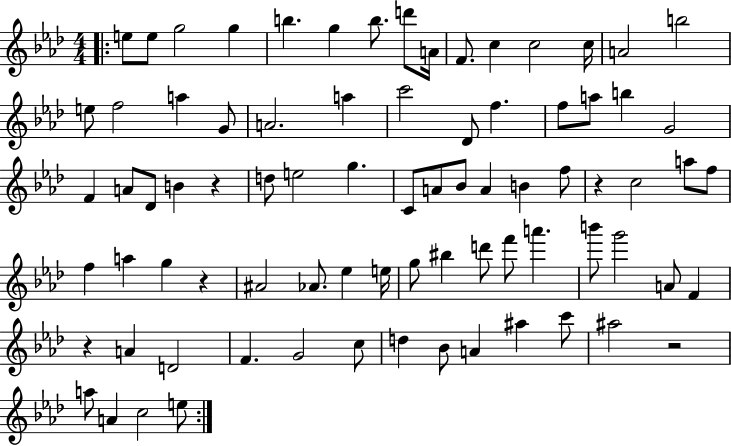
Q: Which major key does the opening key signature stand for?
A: Ab major